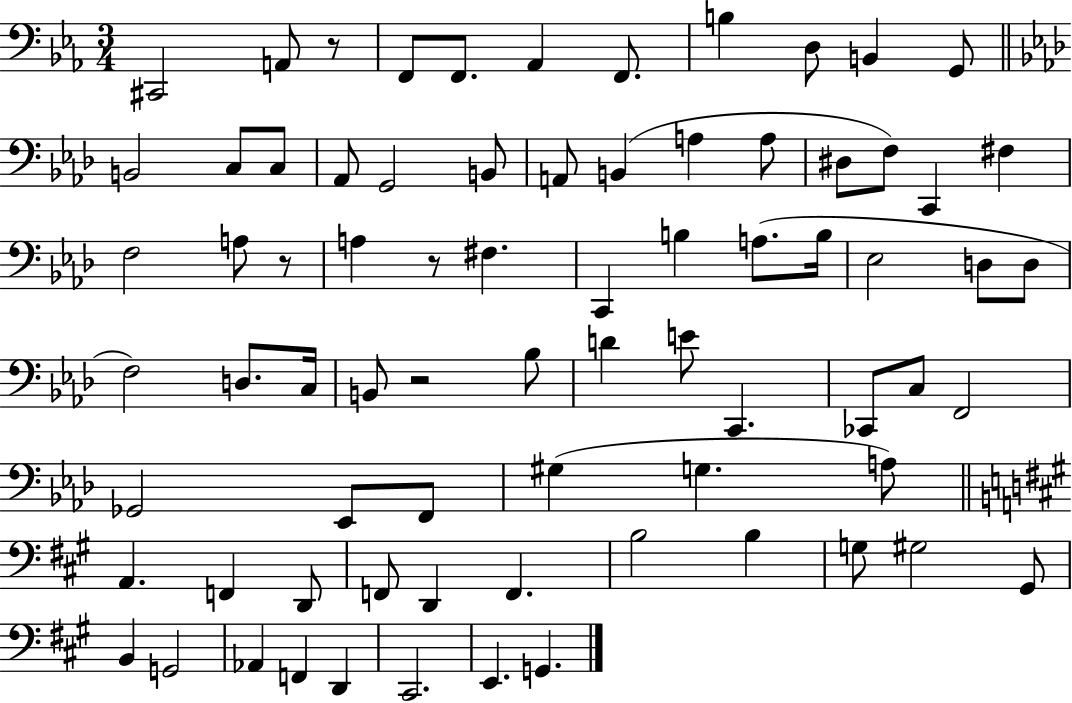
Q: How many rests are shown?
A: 4